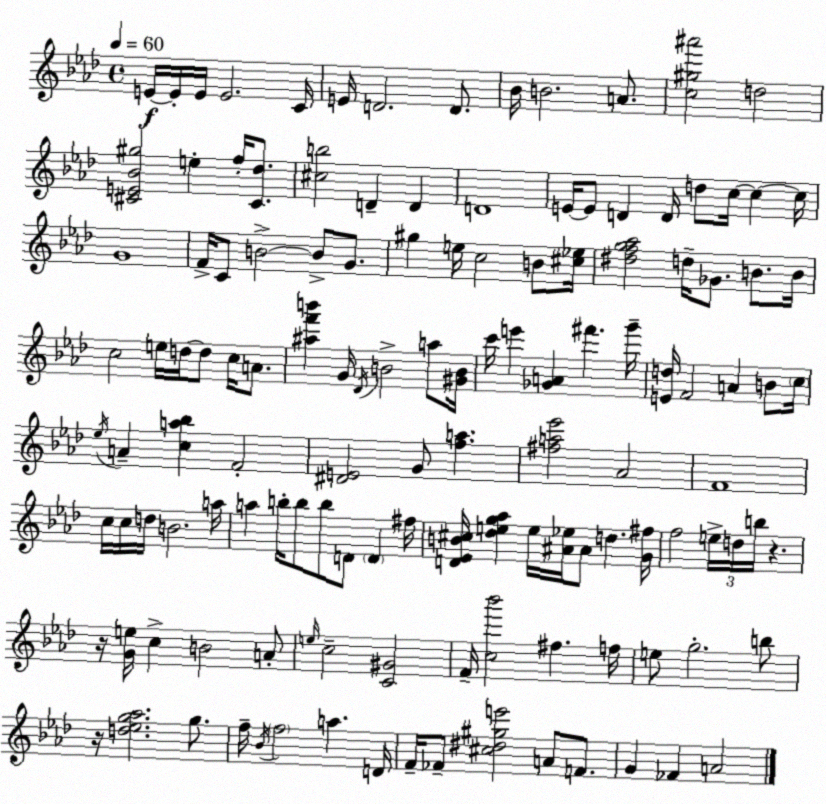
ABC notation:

X:1
T:
M:C
L:1/8
Q:1/4=60
K:Fm
!f!=E/2- .=E/2 =E/2 =E6 C/2 | =E/2 =D6 =D3/2 | B/2 =B6 =A3/2 | [c^g^a']4 =d4 |
[^C=EB^g]4 .=e2 .f/2 [^Cd]3/2 | [^c=b]4 !tenuto!=D2 =D2 | =D8 | =E/2- =E =D2 =D/2 =d c/2- c2- c/2 |
G8 | !accent!F/2 C !accent!=B4- !accent!=B G3/2 | ^g2 =e/2 c4 =B [^c_e]/2 | [^dfga]4 !tenuto!=d/2 _G3/2 =B3/2 =B/2 |
c4 =e/2 =d/2- =d c/2 =A3/2 | [^af'=b']2 G/2 {/D/2} !accent!=B4 =a [^G=B]/2 | c'/2 =e'2 [_G=A]2 ^f'3 !tenuto!=g'/2 | [=E=d]/2 F4 =A2 =B c/2 |
{/e/2} !tenuto!=A2 [c=ab]2 .F4 | [^D=E]4 G [f=a]3 | [^f=ae']4 _A4 | F8 |
c/2 c/2 =d/2 =B6 =a/2 | =a2 .=b/2 =b =b =D =D2 ^f/2 | [=DE=B^c]/2 [_d=ega]2 =e/2 [^A_e]/2 ^A =d3 [G^f]/2 | f4 (3!accent!=e/2 =d/2 =b/2 z3 |
z/2 [G=e]/2 !accent!c2 =B4 .=A | {=e/2} !tenuto!c4 [C^G]4 | !tenuto!F/2 [cb']4 ^f3 =f/2 | =e .g6 =b |
z/2 [=dega]6 g3/2 | !tenuto!f/2 {/B/2} f4 =a3 =D/2 | !tenuto!F/2 !tenuto!_F [^c^d^g=e']4 =A =F3/2 | G2 _F2 =A4 |]